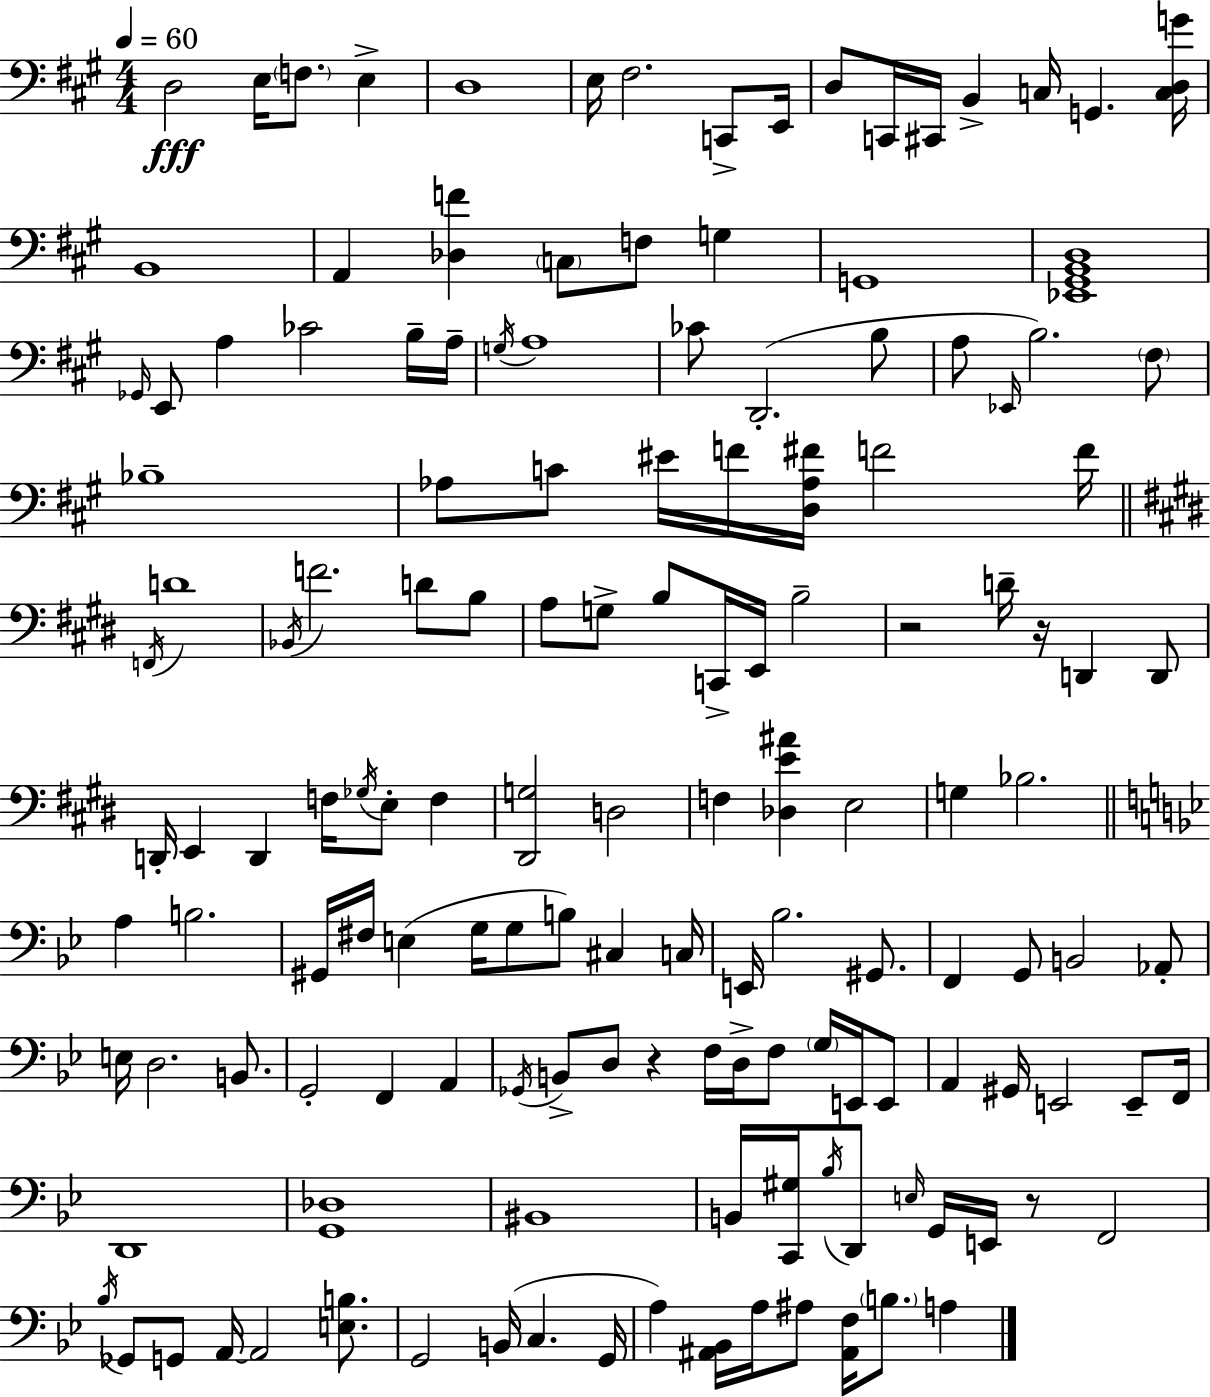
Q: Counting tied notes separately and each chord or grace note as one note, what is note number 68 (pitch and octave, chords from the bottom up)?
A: E3